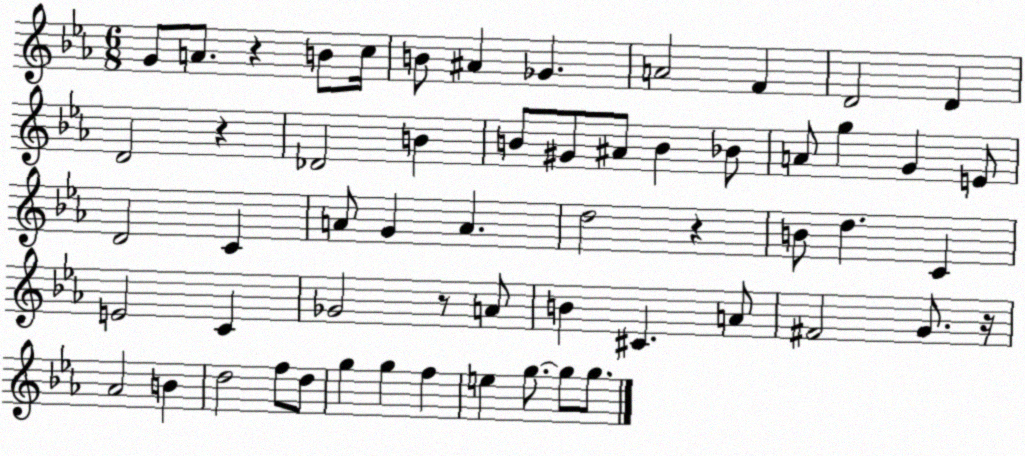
X:1
T:
M:6/8
L:1/8
K:Eb
G =A3/2 z2 =B c/2 | =B ^A2 _G3 | =A4 F2 | D4 D2 |
D4 z2 | _D4 =B2 | =B ^G ^A =B2 _B | =A g2 G2 =E |
D4 C2 | =A G2 =A3 | d4 z2 | =B d3 C2 |
=E4 C2 | _G4 z =A | =B2 ^C3 =A | ^F4 G3/2 z/2 |
A4 =B2 | d4 f d | g2 g2 f2 | =e2 g3/2- g g3/2 |]